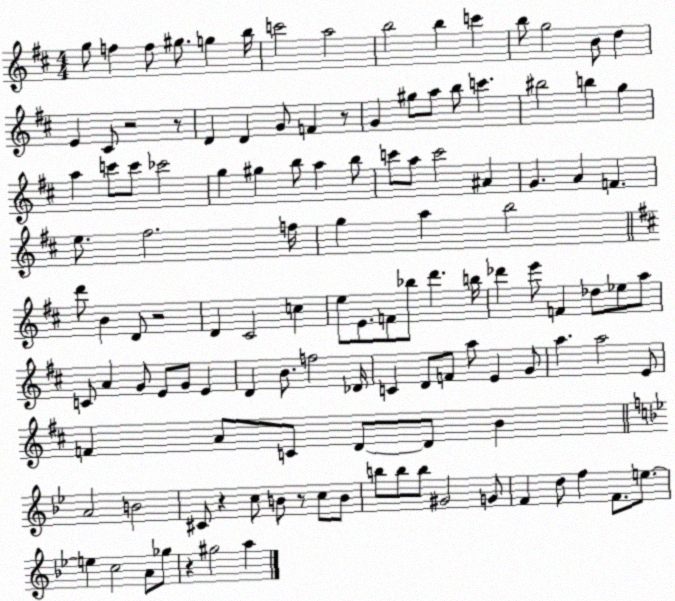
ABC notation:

X:1
T:
M:4/4
L:1/8
K:D
g =f2 =f ^g3/2 =g2 b/2 | =c'4 a4 | b4 b2 =c'2 | b g4 B d2 |
E2 C z4 z | D2 D2 G =F2 z | G2 ^g a b =c'3 | ^b4 =b2 g2 |
a2 =c' =c' _c'4 | g2 ^g2 b a2 b | =c' a =c'4 ^A2 | G3 A2 =F3 |
e3/2 f6 =f/2 | g2 a2 b4 ||
K:D
d' B2 D z4 | D2 C4 =c2 | e E3/2 =F _b d'3 =b/2 | _d'2 e' =F2 _d _e a |
=C A2 G E G E2 | D2 B3/2 =f4 _D/2 | =C2 D =F a E2 G | a3 a4 E |
=F2 A =C D- D B2 ||
K:Bb
A4 =B4 | ^C z2 =c =B z =c =B | =b =b =b ^G4 =G | F2 d f2 F3/2 =e3/2- |
=e2 c4 A _g | z2 ^g4 a2 |]